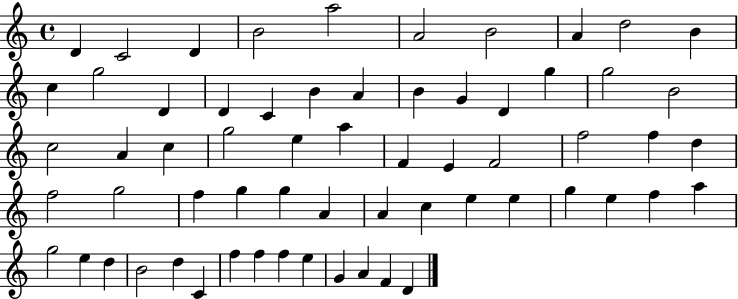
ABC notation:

X:1
T:
M:C
L:1/8
K:C
D2 C4 D2 | B4 a4 | A4 B4 | A2 d4 B2 |
c2 g4 D2 | D2 C2 B2 A2 | B2 G2 D2 g2 | g4 B4 |
c4 A2 c2 | g4 e2 a2 | F2 E2 F4 | f4 f2 d2 |
f4 g4 | f2 g2 g2 A2 | A2 c2 e2 e2 | g2 e2 f2 a2 |
g4 e2 d2 | B4 d2 C2 | f2 f2 f2 e2 | G2 A2 F2 D2 |]